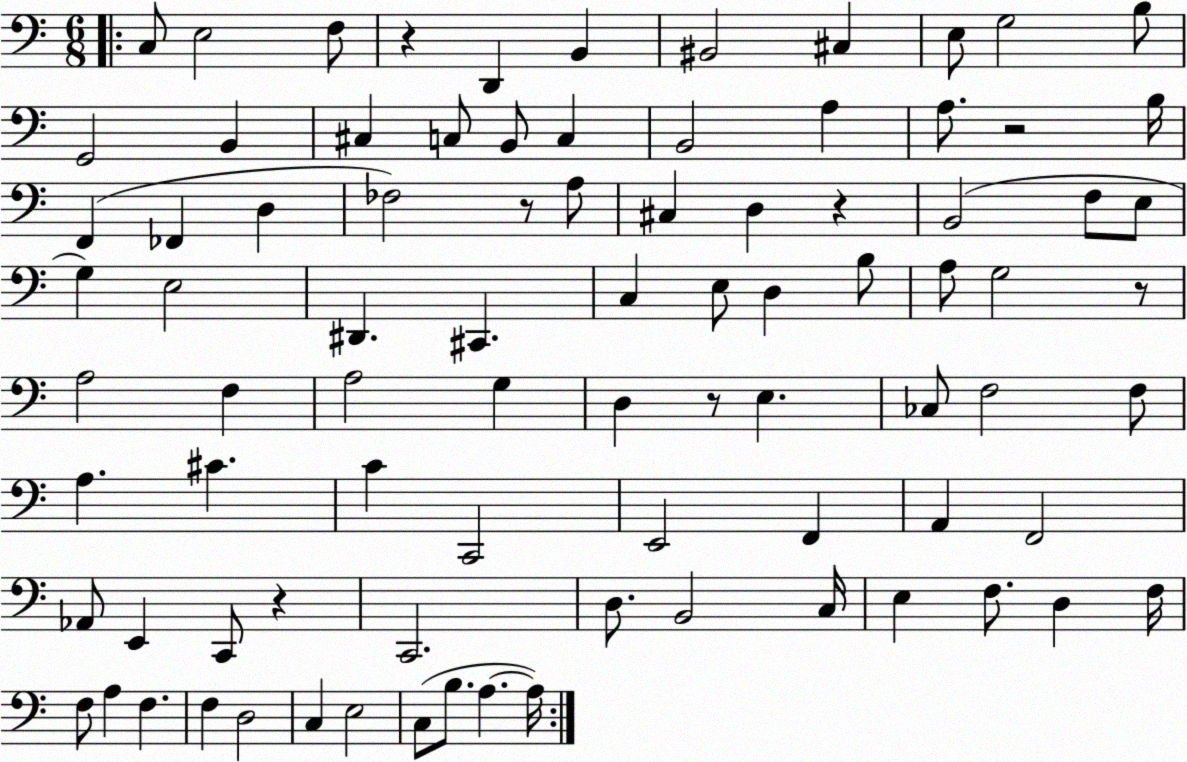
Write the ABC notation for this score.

X:1
T:
M:6/8
L:1/8
K:C clef=bass
|: C, E,4 F, | z2 D,,2 B,,2 | ^B,,4 ^C,2 | E, G,4 B, |
G,,4 B,,2 | ^C,2 =C, B,, =C,2 | B,,4 A,2 | A,3/2 z4 B,/2 |
(F,,2 _F,,2 D,2 | _F,4) z A, | ^C,2 D,2 z2 | (B,,4 F, E, |
G,2) E,4 | ^D,,3 ^C,,3 | C,2 E, D,2 B, | A, G,4 z |
A,4 F,2 | A,4 G,2 | D,2 z E,3 | _C, F,4 F, |
A,3 ^C3 | C2 C,,4 | E,,4 F,,2 | A,,2 F,,4 |
_A,, E,,2 C,, z2 | C,,6 | D,3/2 B,,4 C,/2 | E,2 F,3/2 D,2 F,/2 |
F, A,2 F,3 | F,2 D,4 | C,2 E,4 | (C, B,3/2 A,3- A,/2) :|